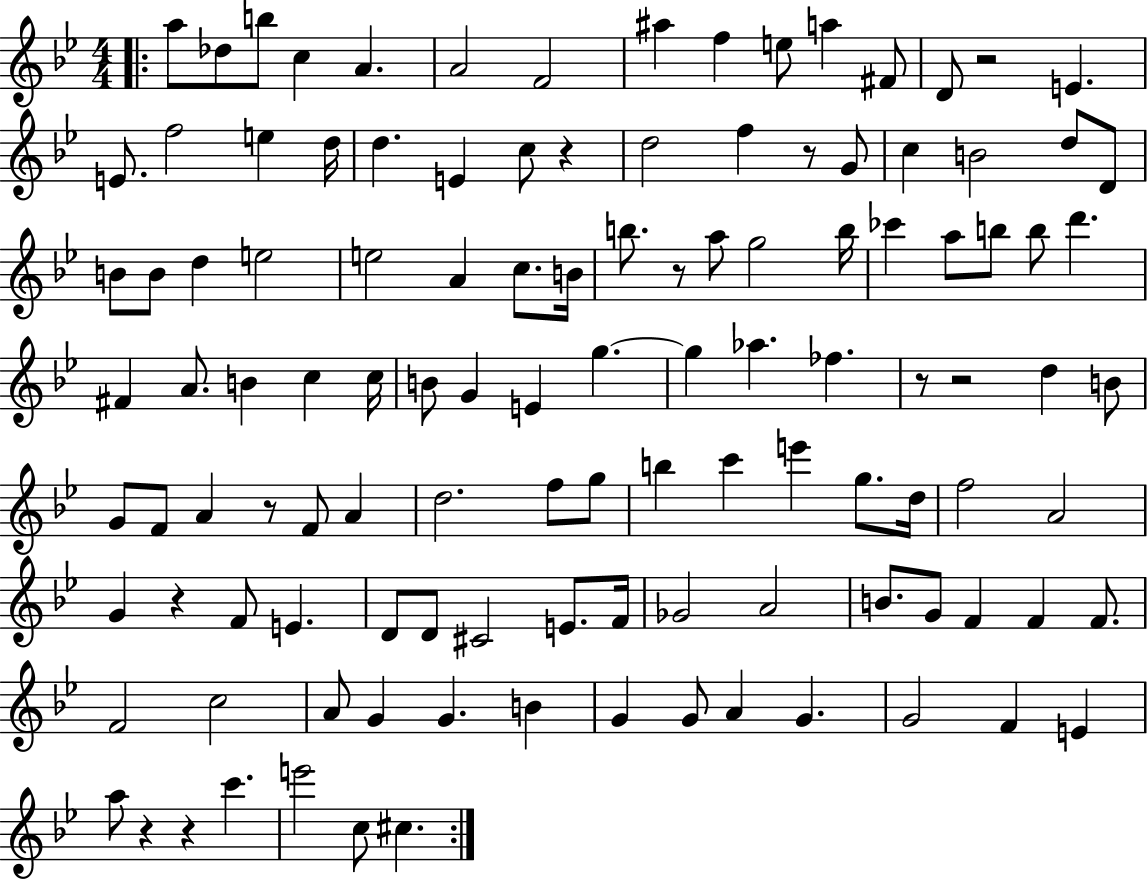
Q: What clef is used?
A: treble